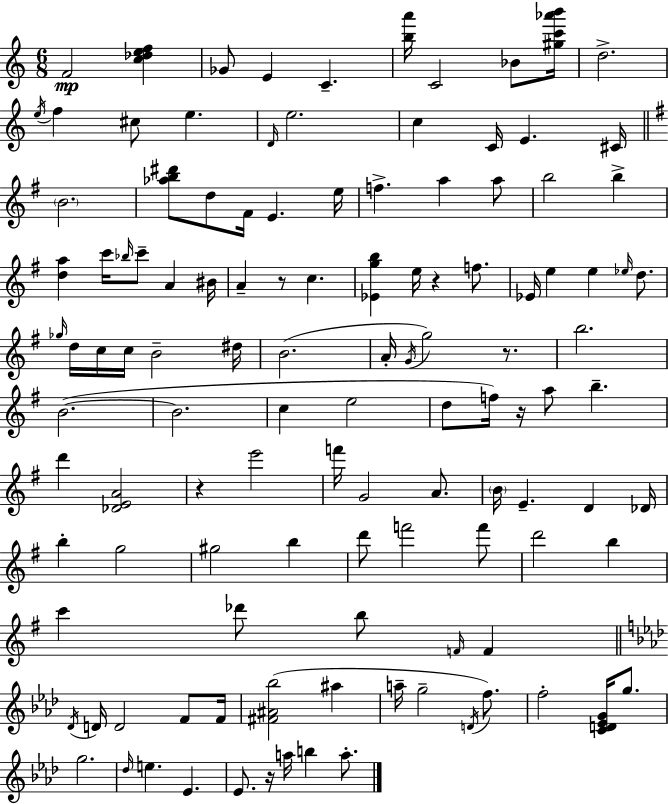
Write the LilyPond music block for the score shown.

{
  \clef treble
  \numericTimeSignature
  \time 6/8
  \key a \minor
  f'2\mp <c'' des'' e'' f''>4 | ges'8 e'4 c'4.-- | <b'' a'''>16 c'2 bes'8 <gis'' c''' aes''' b'''>16 | d''2.-> | \break \acciaccatura { e''16 } f''4 cis''8 e''4. | \grace { d'16 } e''2. | c''4 c'16 e'4. cis'16 | \bar "||" \break \key g \major \parenthesize b'2. | <aes'' b'' dis'''>8 d''8 fis'16 e'4. e''16 | f''4.-> a''4 a''8 | b''2 b''4-> | \break <d'' a''>4 c'''16 \grace { bes''16 } c'''8-- a'4 bis'16 | a'4-- r8 c''4. | <ees' g'' b''>4 e''16 r4 f''8. | ees'16 e''4 e''4 \grace { ees''16 } d''8. | \break \grace { ges''16 } d''16 c''16 c''16 b'2-- dis''16 | b'2.( | a'16-. \acciaccatura { g'16 }) g''2 r8. | b''2. | \break b'2.~( | b'2. | c''4 e''2 | d''8 f''16) r16 a''8 b''4.-- | \break d'''4 <des' e' a'>2 | r4 e'''2 | f'''16 g'2 a'8. | \parenthesize b'16 e'4.-- d'4 des'16 | \break b''4-. g''2 | gis''2 b''4 | d'''8 f'''2 f'''8 | d'''2 b''4 | \break c'''4 des'''8 b''8 \grace { f'16 } f'4 | \bar "||" \break \key f \minor \acciaccatura { des'16 } d'16 d'2 f'8 f'16 | <fis' ais' bes''>2( ais''4 | a''16-- g''2-- \acciaccatura { d'16 } f''8.) | f''2-. <c' d' ees' g'>16 g''8. | \break g''2. | \grace { des''16 } e''4. ees'4. | ees'8. r16 a''16 b''4 a''8.-. | \bar "|."
}